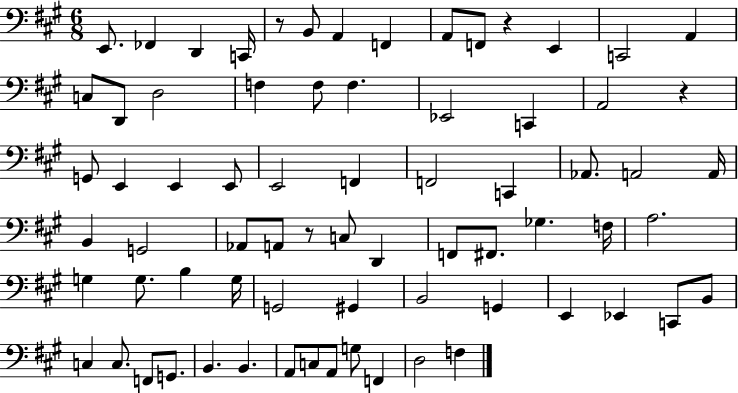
E2/e. Fb2/q D2/q C2/s R/e B2/e A2/q F2/q A2/e F2/e R/q E2/q C2/h A2/q C3/e D2/e D3/h F3/q F3/e F3/q. Eb2/h C2/q A2/h R/q G2/e E2/q E2/q E2/e E2/h F2/q F2/h C2/q Ab2/e. A2/h A2/s B2/q G2/h Ab2/e A2/e R/e C3/e D2/q F2/e F#2/e. Gb3/q. F3/s A3/h. G3/q G3/e. B3/q G3/s G2/h G#2/q B2/h G2/q E2/q Eb2/q C2/e B2/e C3/q C3/e. F2/e G2/e. B2/q. B2/q. A2/e C3/e A2/e G3/e F2/q D3/h F3/q